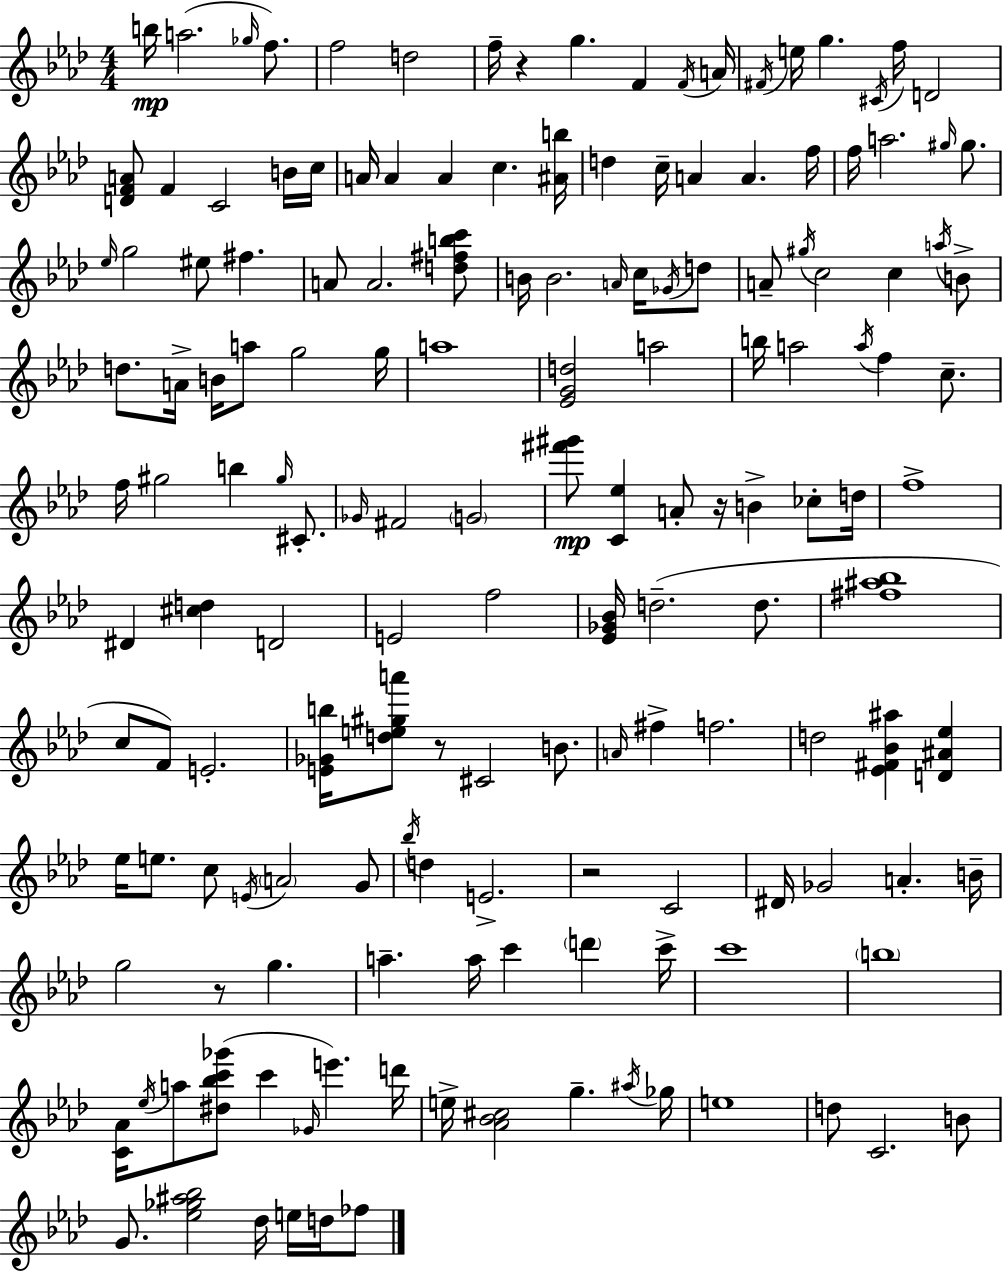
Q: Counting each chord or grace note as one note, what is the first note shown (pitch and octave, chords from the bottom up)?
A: B5